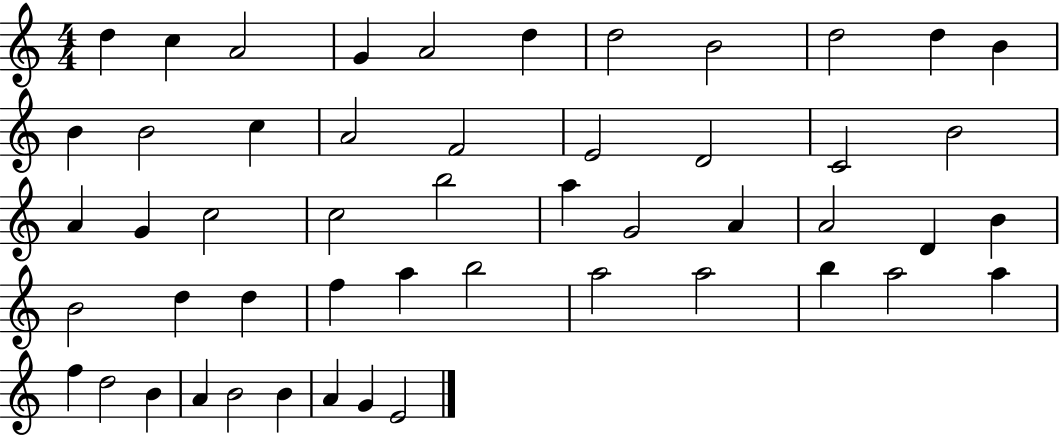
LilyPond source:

{
  \clef treble
  \numericTimeSignature
  \time 4/4
  \key c \major
  d''4 c''4 a'2 | g'4 a'2 d''4 | d''2 b'2 | d''2 d''4 b'4 | \break b'4 b'2 c''4 | a'2 f'2 | e'2 d'2 | c'2 b'2 | \break a'4 g'4 c''2 | c''2 b''2 | a''4 g'2 a'4 | a'2 d'4 b'4 | \break b'2 d''4 d''4 | f''4 a''4 b''2 | a''2 a''2 | b''4 a''2 a''4 | \break f''4 d''2 b'4 | a'4 b'2 b'4 | a'4 g'4 e'2 | \bar "|."
}